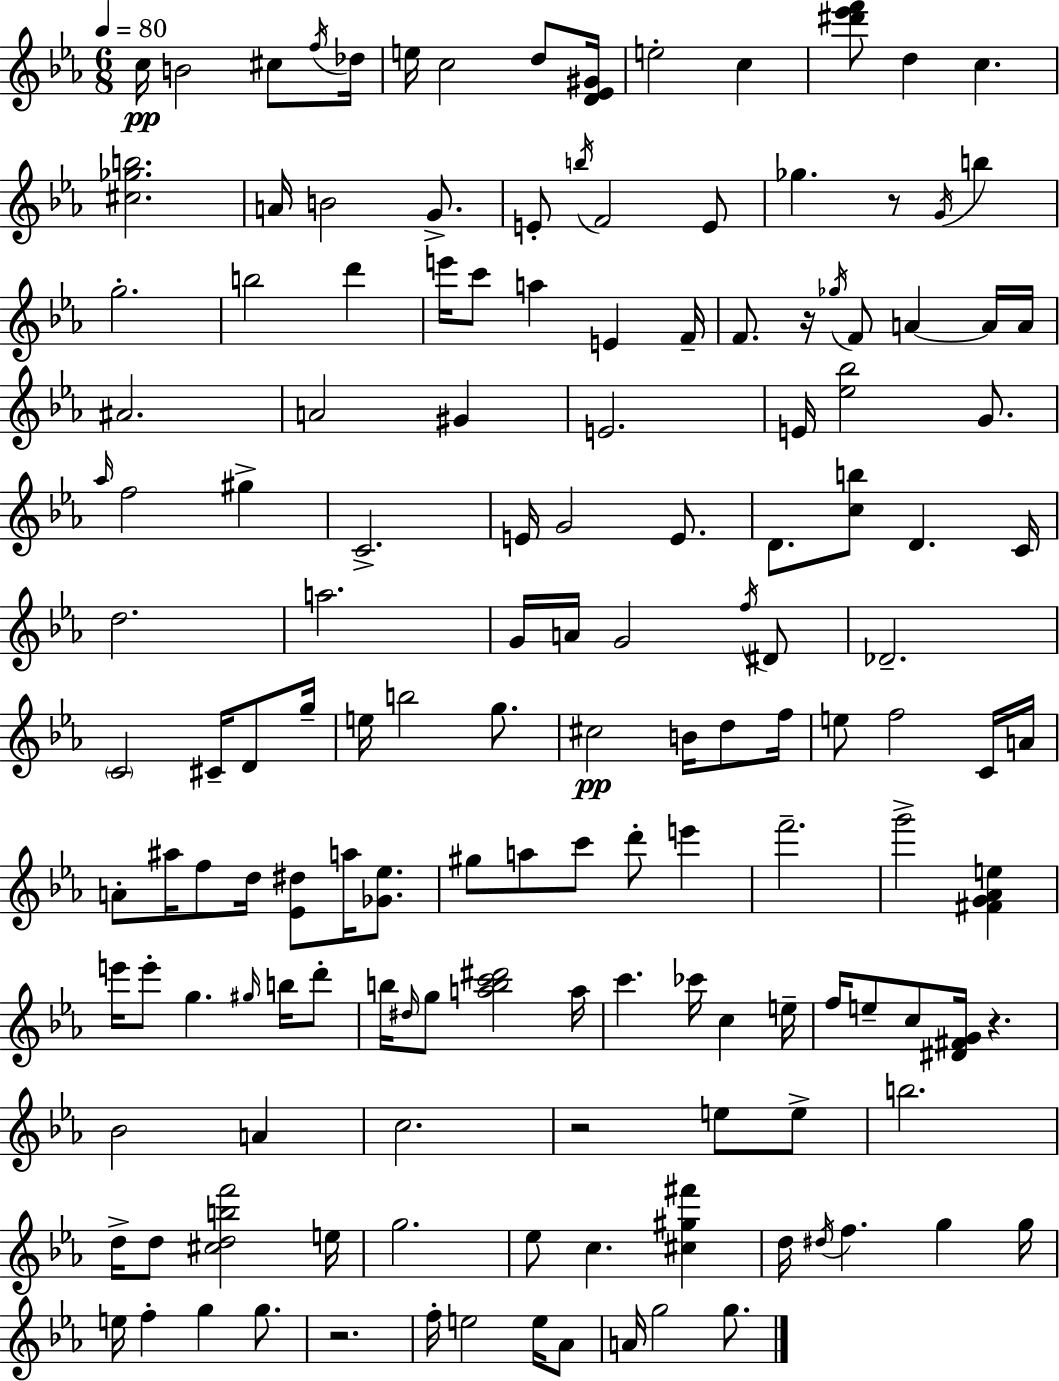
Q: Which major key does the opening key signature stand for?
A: Eb major